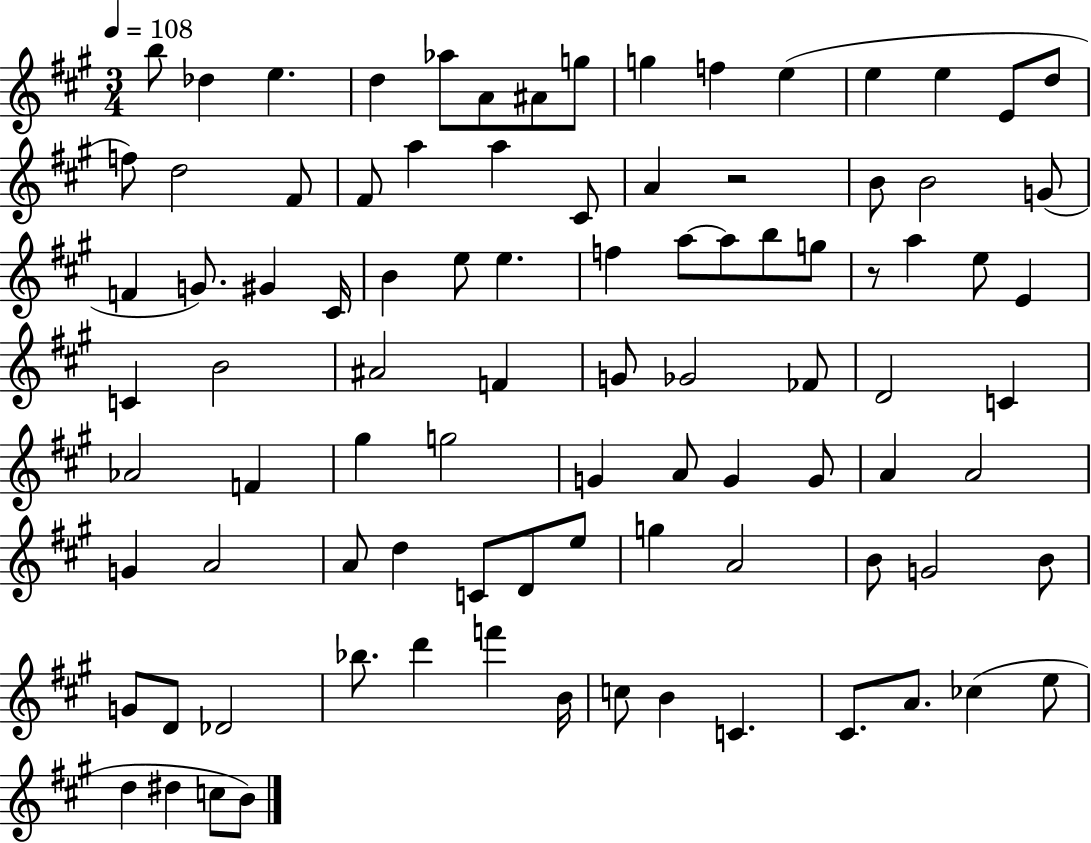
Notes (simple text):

B5/e Db5/q E5/q. D5/q Ab5/e A4/e A#4/e G5/e G5/q F5/q E5/q E5/q E5/q E4/e D5/e F5/e D5/h F#4/e F#4/e A5/q A5/q C#4/e A4/q R/h B4/e B4/h G4/e F4/q G4/e. G#4/q C#4/s B4/q E5/e E5/q. F5/q A5/e A5/e B5/e G5/e R/e A5/q E5/e E4/q C4/q B4/h A#4/h F4/q G4/e Gb4/h Fb4/e D4/h C4/q Ab4/h F4/q G#5/q G5/h G4/q A4/e G4/q G4/e A4/q A4/h G4/q A4/h A4/e D5/q C4/e D4/e E5/e G5/q A4/h B4/e G4/h B4/e G4/e D4/e Db4/h Bb5/e. D6/q F6/q B4/s C5/e B4/q C4/q. C#4/e. A4/e. Cb5/q E5/e D5/q D#5/q C5/e B4/e